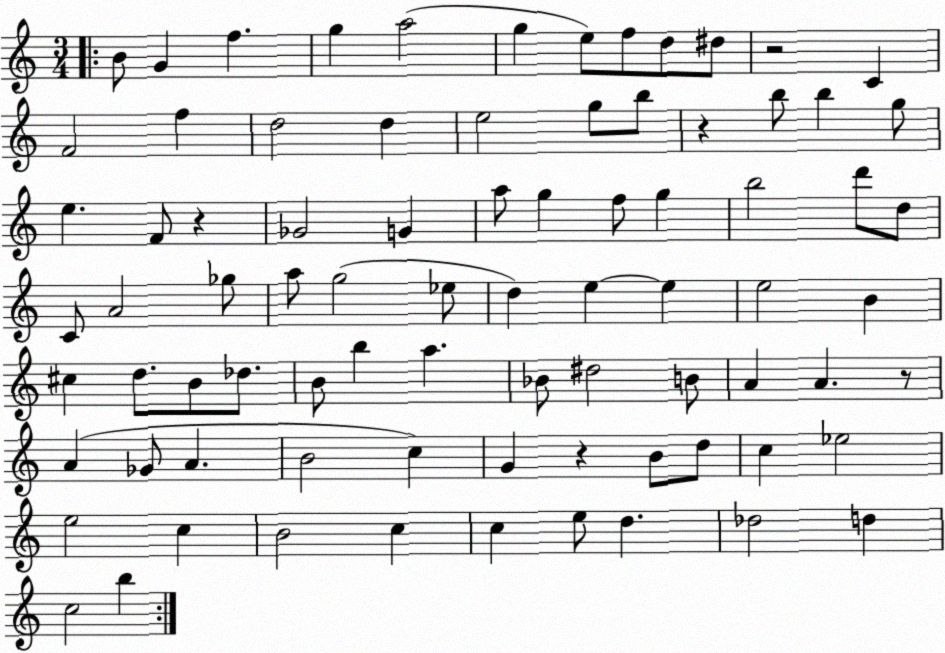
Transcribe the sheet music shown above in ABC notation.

X:1
T:
M:3/4
L:1/8
K:C
|: B G2 f3 | g2 (a4 | g2 e) f d ^d | z4 C2 |
F4 f2 | d4 d2 | e4 g b | z2 b b2 g |
e3 F z2 | _G4 =G2 | a g2 f g2 | b4 d' d |
C A4 _g | a (g4 _e | d2) e2- e2 | e4 B2 |
^c2 d3/2 B _d3/2 | B b2 a3 | _B ^d4 =B | A2 A3 z |
(A2 _G A3 | B4 c2) | G2 z2 B d | c2 _e4 |
e4 c2 | B4 c2 | c2 e d3 | _d4 =d2 |
c4 b2 :|